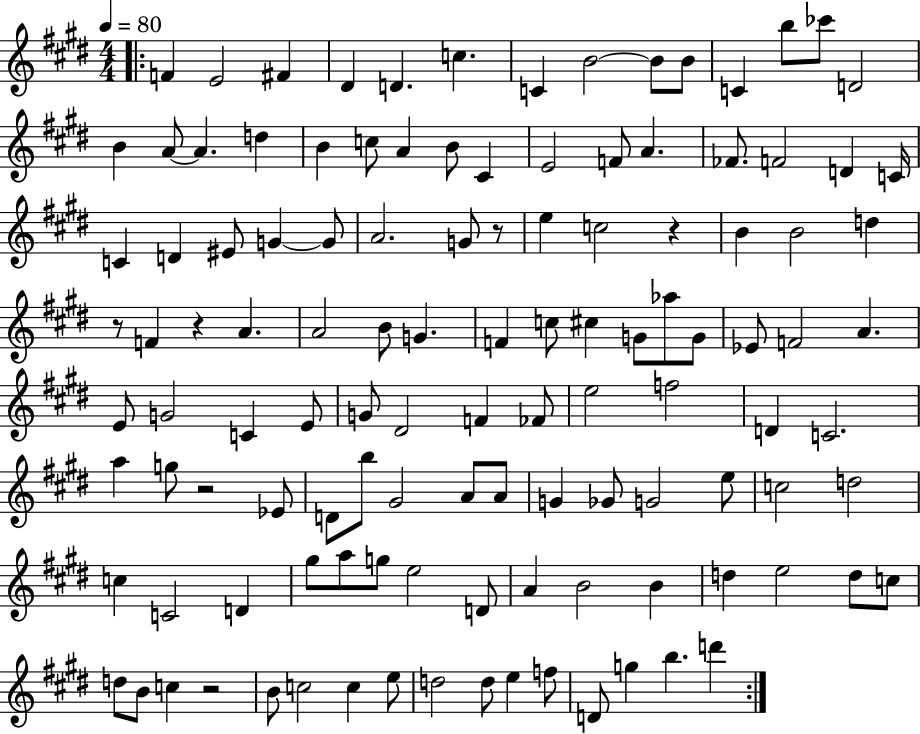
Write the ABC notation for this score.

X:1
T:
M:4/4
L:1/8
Q:1/4=80
K:E
|: =F2 E4 ^F2 | D2 =D3 =c3 | =C2 B4- B B | =C2 b _c' =D4 |
B2 A- A3 =d2 | B2 =c A2 B ^C2 | E4 =F A3 | _F3/2 =F4 =D2 =C/2 |
=C2 =D2 ^E =G2- =G | A6 =G z | e2 =c4 z2 | B2 B4 =d2 |
z =F2 z2 A3 | A4 B =G3 | =F2 =c ^c2 =G _a =G | _E =F4 A3 |
E =G4 =C2 E | =G D4 =F2 _F | e4 =f4 | =D2 =C6 |
a2 =g z4 _E | =D b G4 A A | =G2 _G =G4 e | =c4 =d4 |
=c2 =C4 =D2 | g a =g e4 =D | A2 B4 B2 | =d2 e4 =d =c |
=d B =c2 z4 | B =c4 =c2 e | =d4 =d e2 =f | =D =g2 b3 =d'2 :|